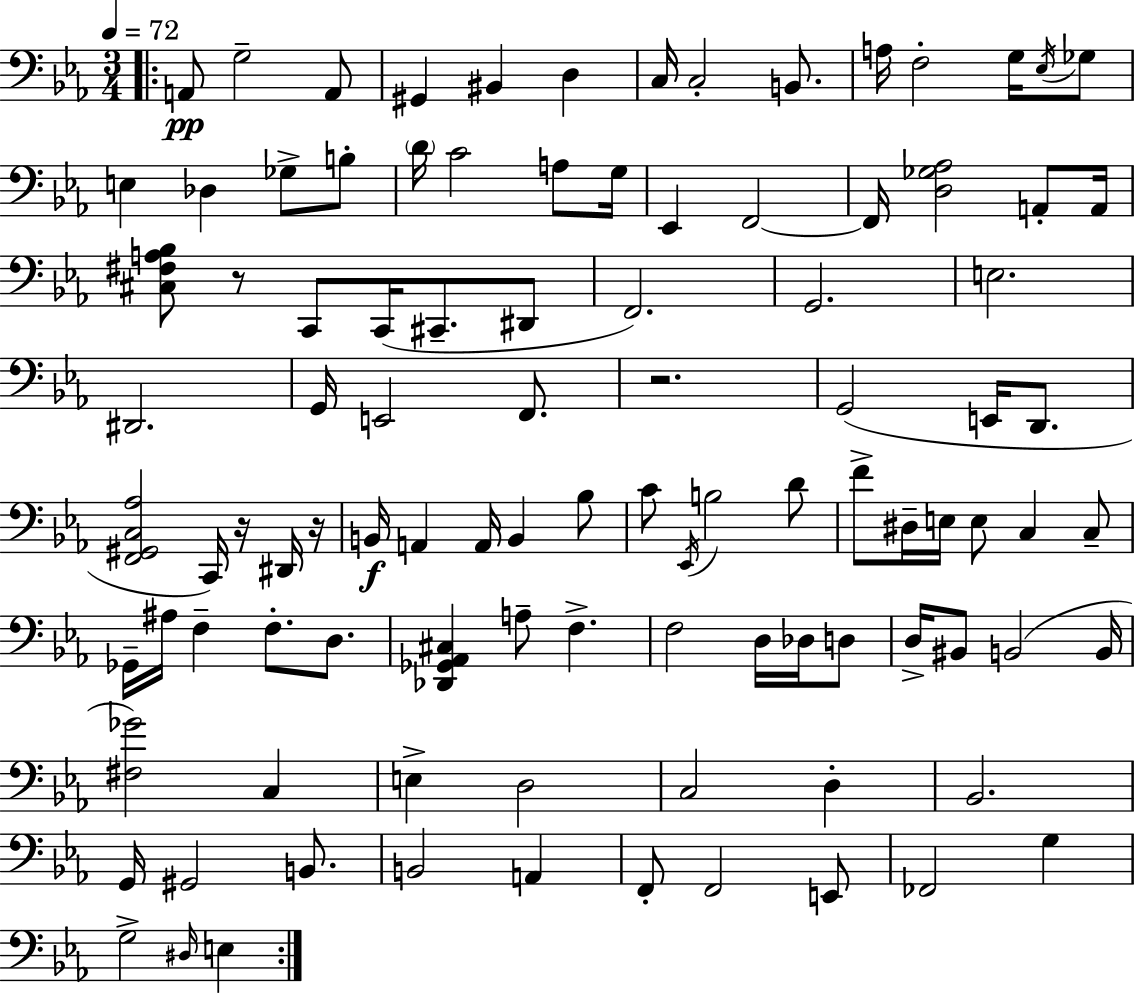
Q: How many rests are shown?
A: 4